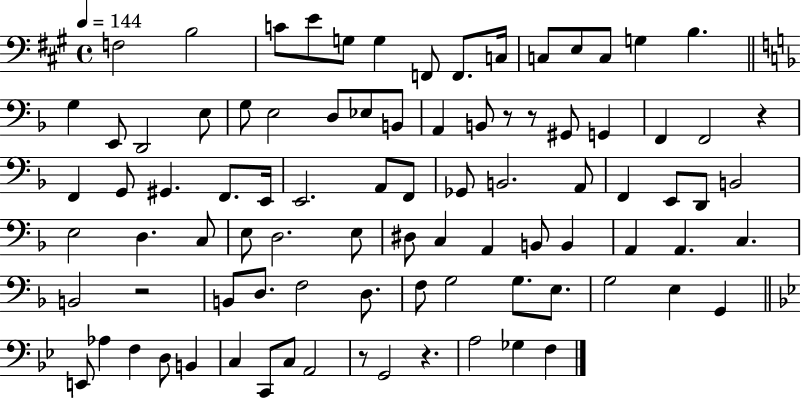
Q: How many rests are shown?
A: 6